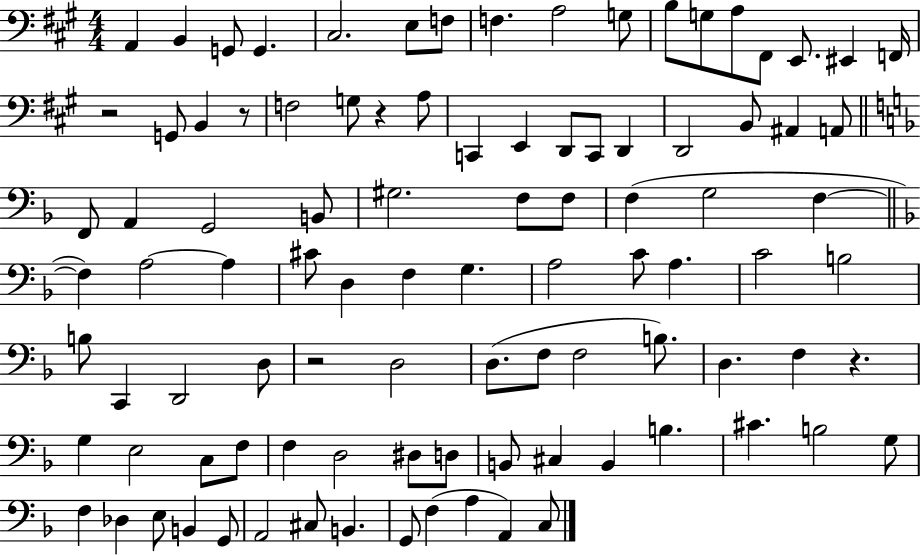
A2/q B2/q G2/e G2/q. C#3/h. E3/e F3/e F3/q. A3/h G3/e B3/e G3/e A3/e F#2/e E2/e. E#2/q F2/s R/h G2/e B2/q R/e F3/h G3/e R/q A3/e C2/q E2/q D2/e C2/e D2/q D2/h B2/e A#2/q A2/e F2/e A2/q G2/h B2/e G#3/h. F3/e F3/e F3/q G3/h F3/q F3/q A3/h A3/q C#4/e D3/q F3/q G3/q. A3/h C4/e A3/q. C4/h B3/h B3/e C2/q D2/h D3/e R/h D3/h D3/e. F3/e F3/h B3/e. D3/q. F3/q R/q. G3/q E3/h C3/e F3/e F3/q D3/h D#3/e D3/e B2/e C#3/q B2/q B3/q. C#4/q. B3/h G3/e F3/q Db3/q E3/e B2/q G2/e A2/h C#3/e B2/q. G2/e F3/q A3/q A2/q C3/e